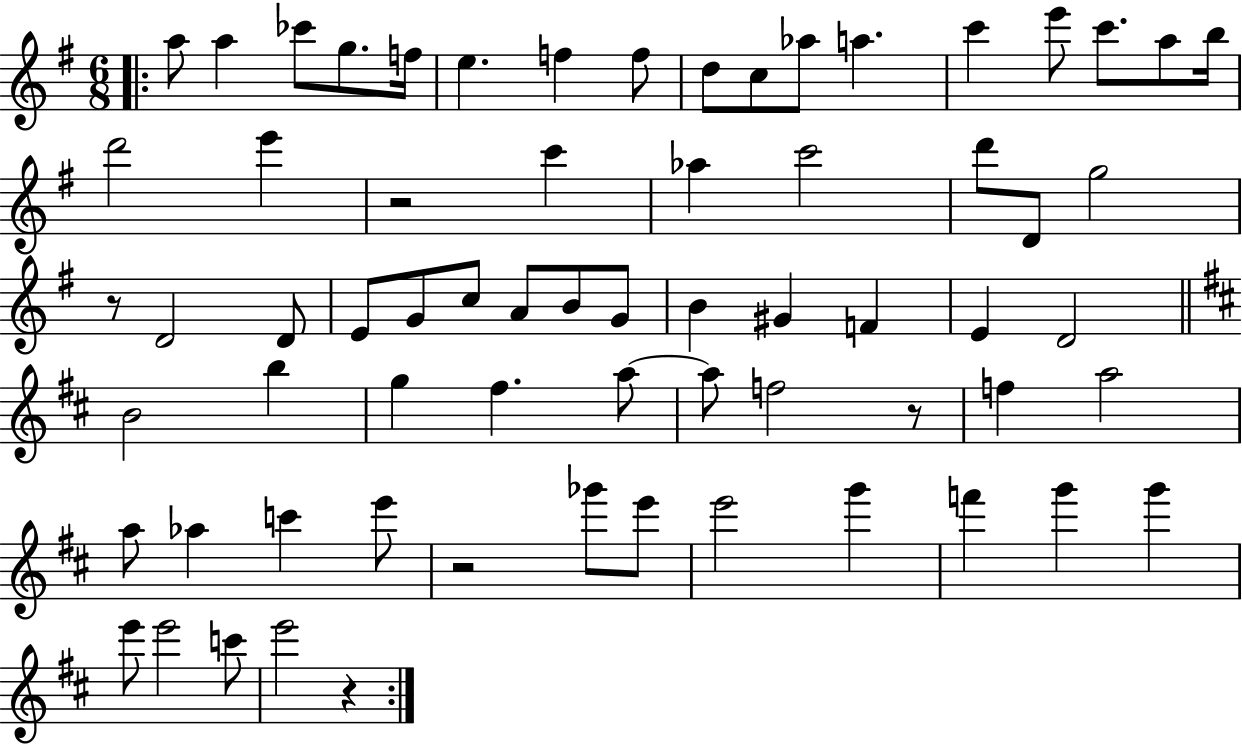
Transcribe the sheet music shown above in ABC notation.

X:1
T:
M:6/8
L:1/8
K:G
|: a a2 _c' g3/2 =f/2 | e3 =f2 =f | d c _a =a3 | c'2 e' c'3/2 a b/2 |
d'4 e'2 | z4 c'2 | _a2 c'4 | d' D g4 |
z D4 D | E G c A B G | B2 ^G2 =F2 | E2 D4 ||
K:Bm
B4 b2 | g2 f3 a- | a =f4 z | =f2 a4 |
a _a2 =c'2 e' | z4 _g' e' | e'4 g'2 | =f'2 g'2 g'2 |
e' e'4 =c' | e'4 z2 :|